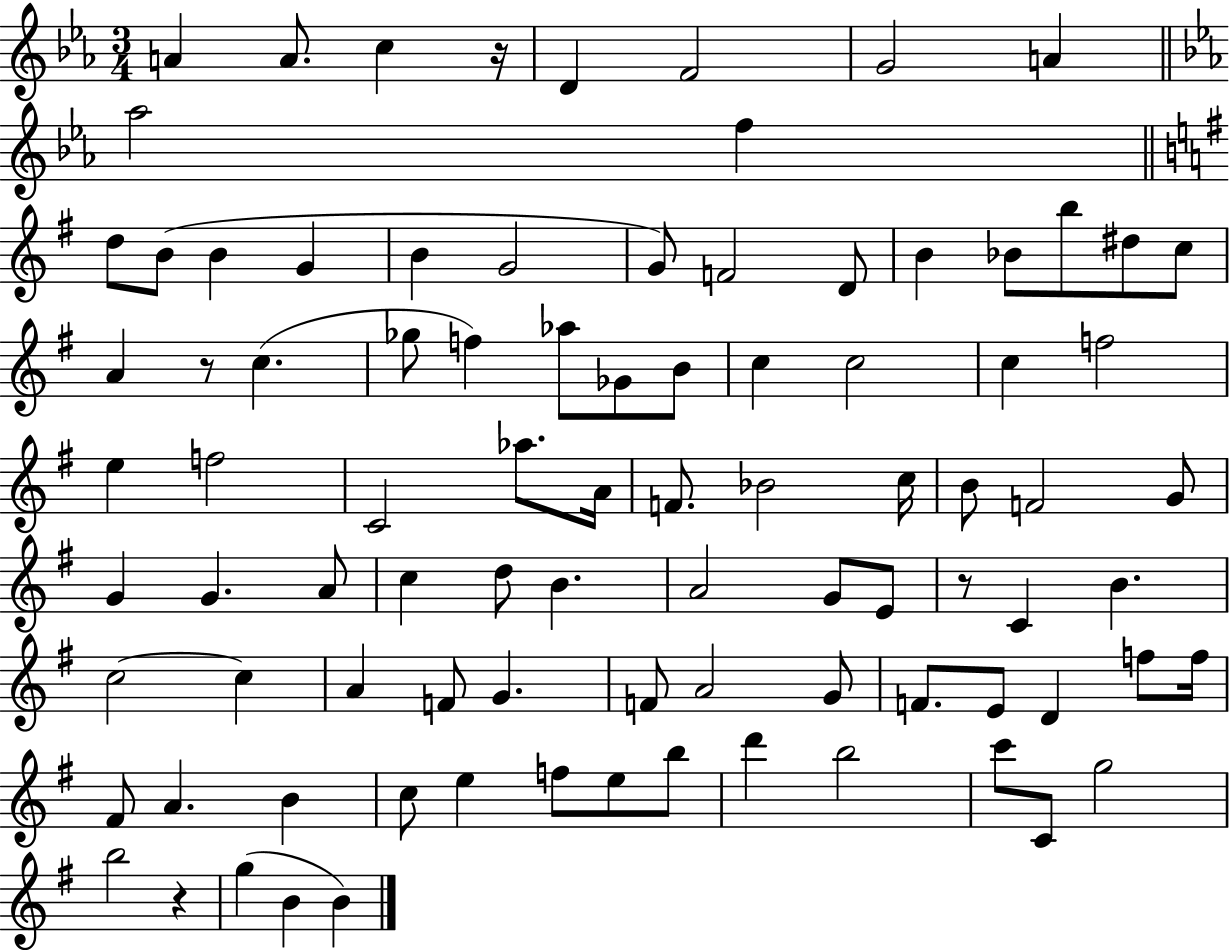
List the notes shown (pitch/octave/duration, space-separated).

A4/q A4/e. C5/q R/s D4/q F4/h G4/h A4/q Ab5/h F5/q D5/e B4/e B4/q G4/q B4/q G4/h G4/e F4/h D4/e B4/q Bb4/e B5/e D#5/e C5/e A4/q R/e C5/q. Gb5/e F5/q Ab5/e Gb4/e B4/e C5/q C5/h C5/q F5/h E5/q F5/h C4/h Ab5/e. A4/s F4/e. Bb4/h C5/s B4/e F4/h G4/e G4/q G4/q. A4/e C5/q D5/e B4/q. A4/h G4/e E4/e R/e C4/q B4/q. C5/h C5/q A4/q F4/e G4/q. F4/e A4/h G4/e F4/e. E4/e D4/q F5/e F5/s F#4/e A4/q. B4/q C5/e E5/q F5/e E5/e B5/e D6/q B5/h C6/e C4/e G5/h B5/h R/q G5/q B4/q B4/q